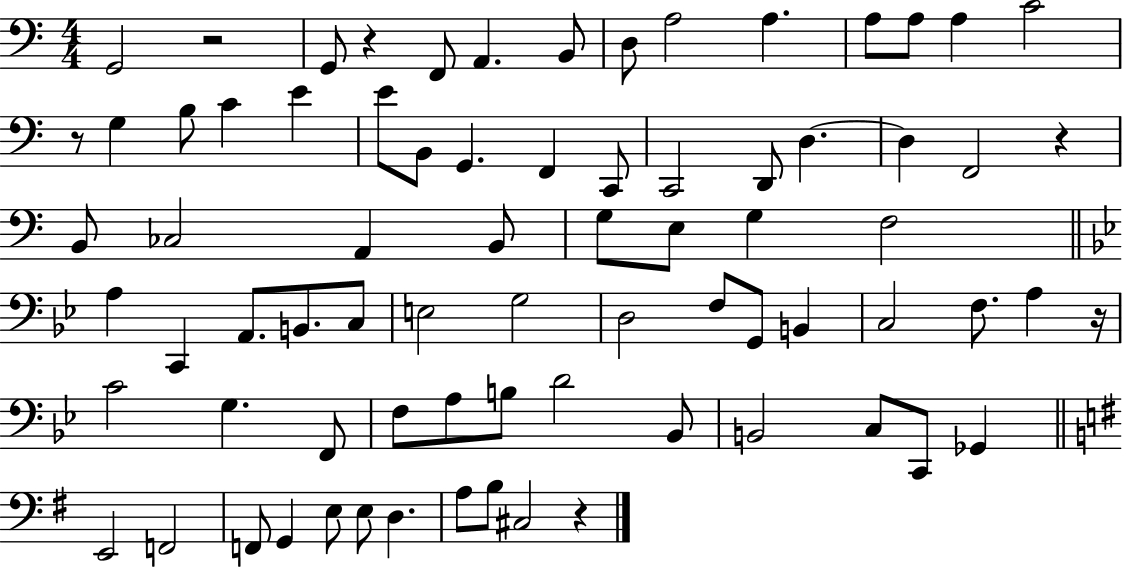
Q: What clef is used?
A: bass